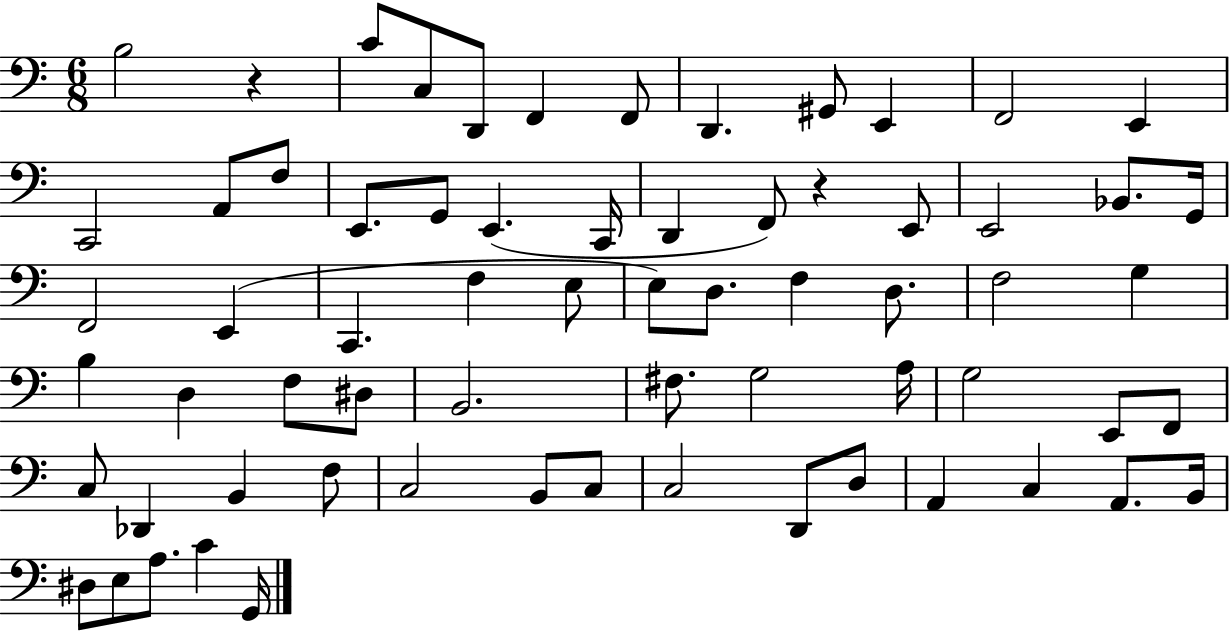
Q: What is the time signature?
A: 6/8